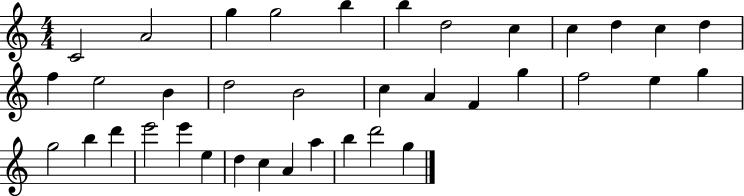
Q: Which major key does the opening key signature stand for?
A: C major